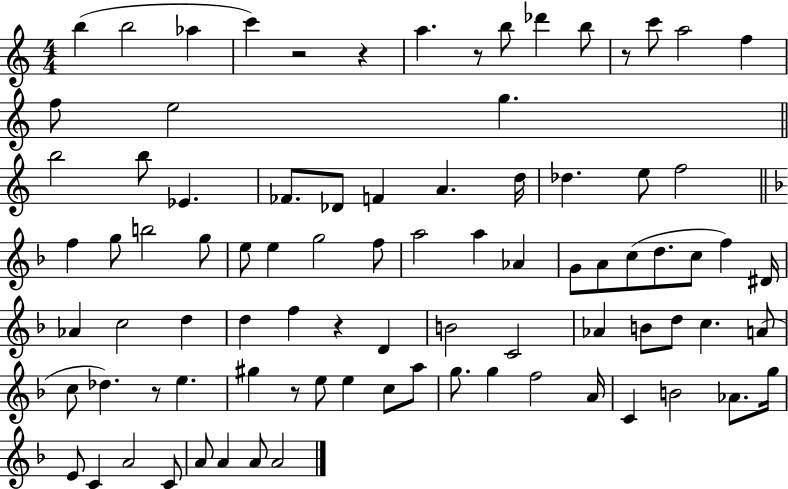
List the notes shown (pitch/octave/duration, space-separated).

B5/q B5/h Ab5/q C6/q R/h R/q A5/q. R/e B5/e Db6/q B5/e R/e C6/e A5/h F5/q F5/e E5/h G5/q. B5/h B5/e Eb4/q. Fb4/e. Db4/e F4/q A4/q. D5/s Db5/q. E5/e F5/h F5/q G5/e B5/h G5/e E5/e E5/q G5/h F5/e A5/h A5/q Ab4/q G4/e A4/e C5/e D5/e. C5/e F5/q D#4/s Ab4/q C5/h D5/q D5/q F5/q R/q D4/q B4/h C4/h Ab4/q B4/e D5/e C5/q. A4/e C5/e Db5/q. R/e E5/q. G#5/q R/e E5/e E5/q C5/e A5/e G5/e. G5/q F5/h A4/s C4/q B4/h Ab4/e. G5/s E4/e C4/q A4/h C4/e A4/e A4/q A4/e A4/h